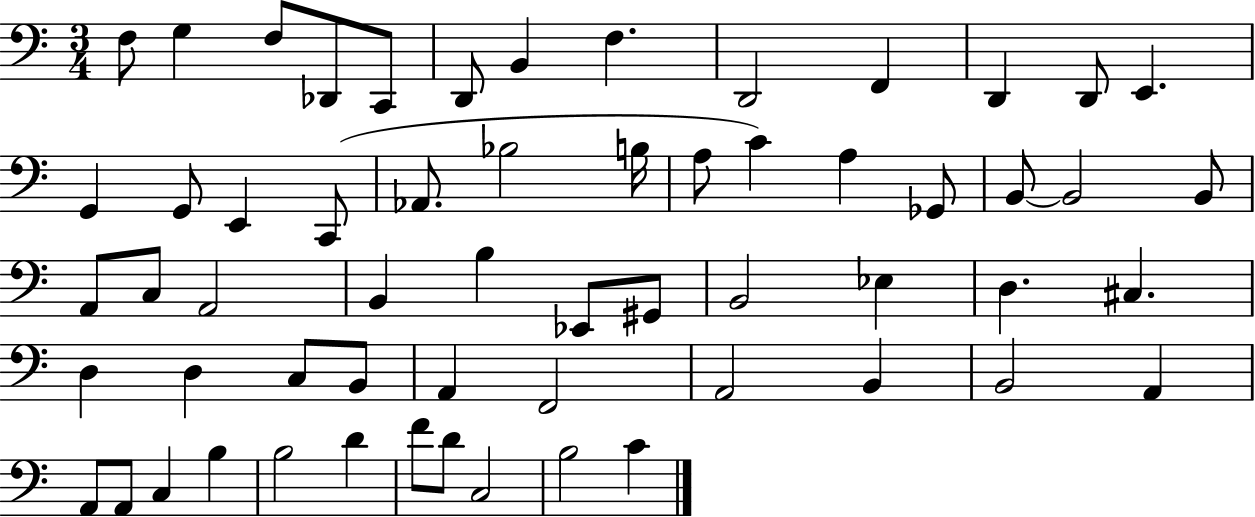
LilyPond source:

{
  \clef bass
  \numericTimeSignature
  \time 3/4
  \key c \major
  f8 g4 f8 des,8 c,8 | d,8 b,4 f4. | d,2 f,4 | d,4 d,8 e,4. | \break g,4 g,8 e,4 c,8( | aes,8. bes2 b16 | a8 c'4) a4 ges,8 | b,8~ b,2 b,8 | \break a,8 c8 a,2 | b,4 b4 ees,8 gis,8 | b,2 ees4 | d4. cis4. | \break d4 d4 c8 b,8 | a,4 f,2 | a,2 b,4 | b,2 a,4 | \break a,8 a,8 c4 b4 | b2 d'4 | f'8 d'8 c2 | b2 c'4 | \break \bar "|."
}